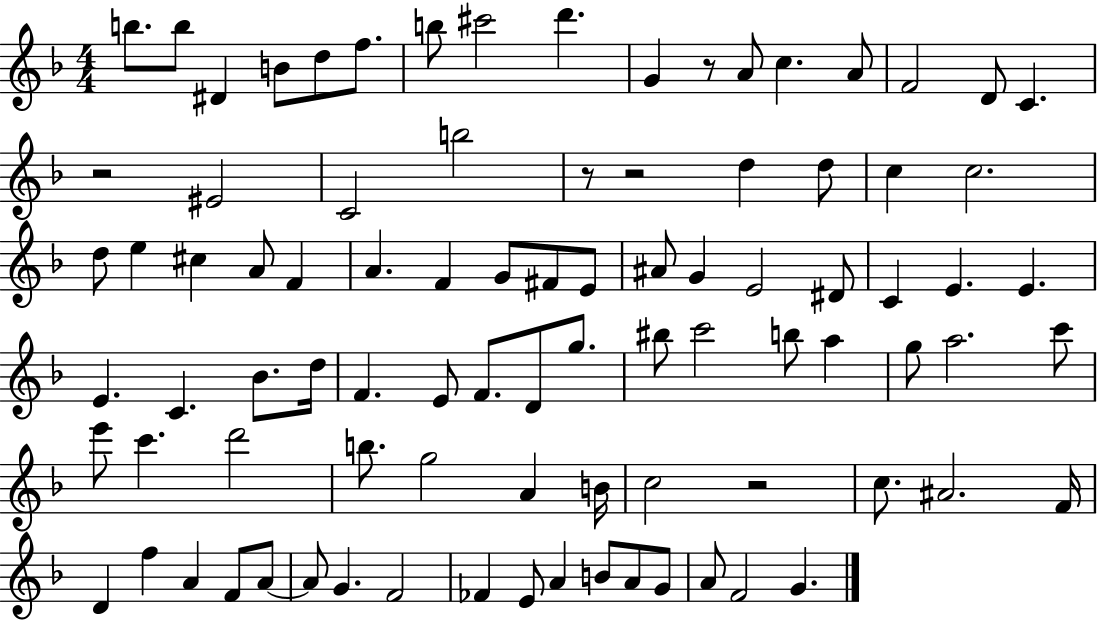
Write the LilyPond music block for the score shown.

{
  \clef treble
  \numericTimeSignature
  \time 4/4
  \key f \major
  b''8. b''8 dis'4 b'8 d''8 f''8. | b''8 cis'''2 d'''4. | g'4 r8 a'8 c''4. a'8 | f'2 d'8 c'4. | \break r2 eis'2 | c'2 b''2 | r8 r2 d''4 d''8 | c''4 c''2. | \break d''8 e''4 cis''4 a'8 f'4 | a'4. f'4 g'8 fis'8 e'8 | ais'8 g'4 e'2 dis'8 | c'4 e'4. e'4. | \break e'4. c'4. bes'8. d''16 | f'4. e'8 f'8. d'8 g''8. | bis''8 c'''2 b''8 a''4 | g''8 a''2. c'''8 | \break e'''8 c'''4. d'''2 | b''8. g''2 a'4 b'16 | c''2 r2 | c''8. ais'2. f'16 | \break d'4 f''4 a'4 f'8 a'8~ | a'8 g'4. f'2 | fes'4 e'8 a'4 b'8 a'8 g'8 | a'8 f'2 g'4. | \break \bar "|."
}